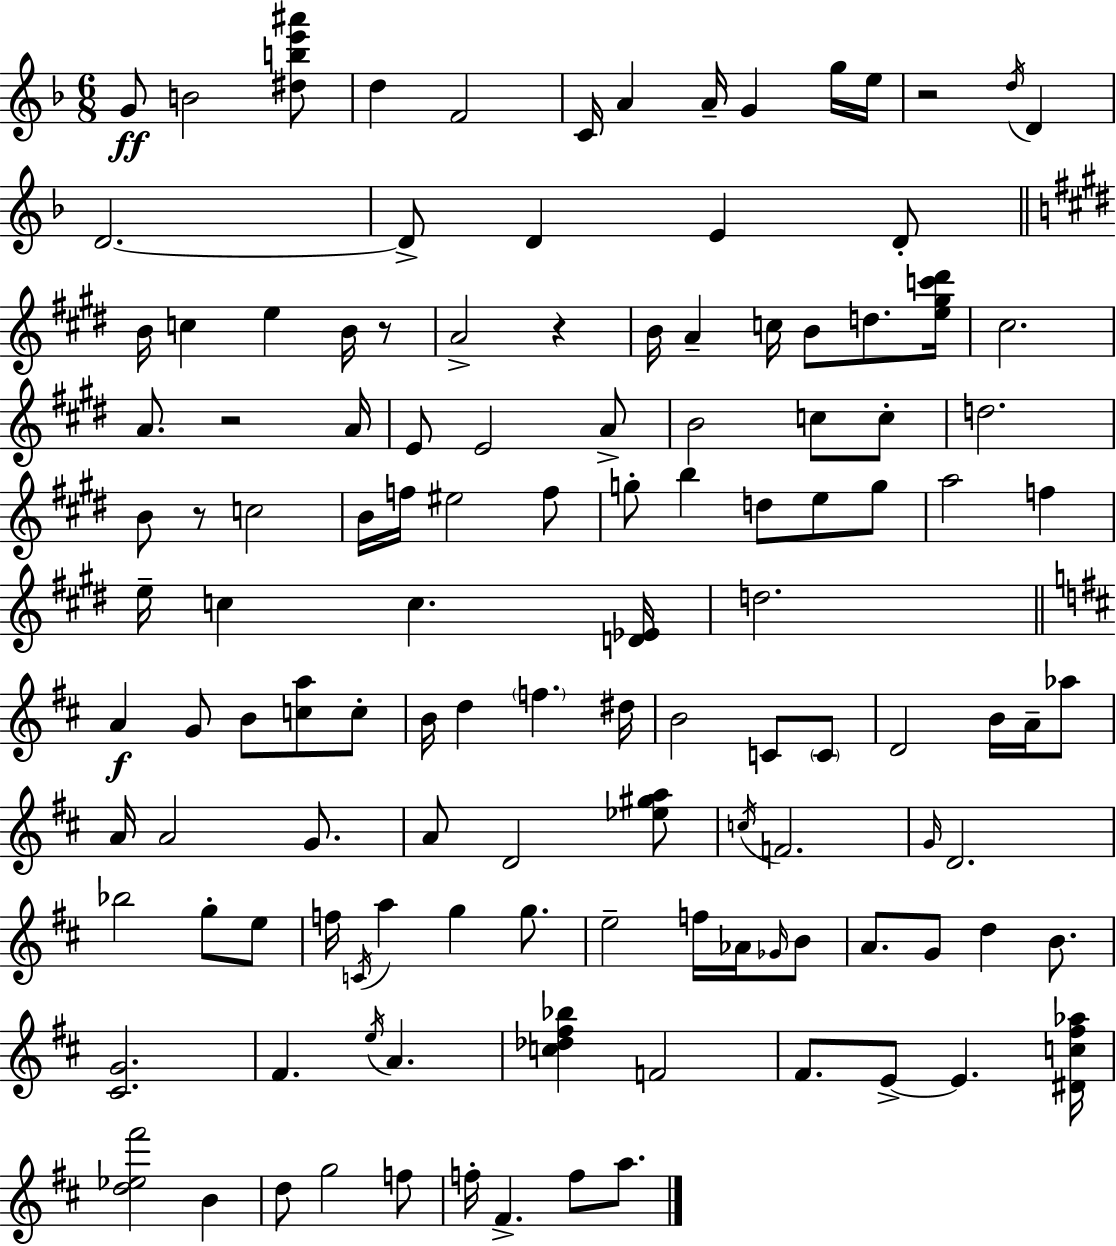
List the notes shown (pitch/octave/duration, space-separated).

G4/e B4/h [D#5,B5,E6,A#6]/e D5/q F4/h C4/s A4/q A4/s G4/q G5/s E5/s R/h {D5/s} D4/q D4/h. D4/e D4/q E4/q D4/e B4/s C5/q E5/q B4/s R/e A4/h R/q B4/s A4/q C5/s B4/e D5/e. [E5,G#5,C6,D#6]/s C#5/h. A4/e. R/h A4/s E4/e E4/h A4/e B4/h C5/e C5/e D5/h. B4/e R/e C5/h B4/s F5/s E#5/h F5/e G5/e B5/q D5/e E5/e G5/e A5/h F5/q E5/s C5/q C5/q. [D4,Eb4]/s D5/h. A4/q G4/e B4/e [C5,A5]/e C5/e B4/s D5/q F5/q. D#5/s B4/h C4/e C4/e D4/h B4/s A4/s Ab5/e A4/s A4/h G4/e. A4/e D4/h [Eb5,G#5,A5]/e {C5/s} F4/h. {G4/s} D4/h. Bb5/h G5/e E5/e F5/s {C4/s} A5/q G5/q G5/e. E5/h F5/s Ab4/s {Gb4/s} B4/e A4/e. G4/e D5/q B4/e. [C#4,G4]/h. F#4/q. {E5/s} A4/q. [C5,Db5,F#5,Bb5]/q F4/h F#4/e. E4/e E4/q. [D#4,C5,F#5,Ab5]/s [D5,Eb5,F#6]/h B4/q D5/e G5/h F5/e F5/s F#4/q. F5/e A5/e.